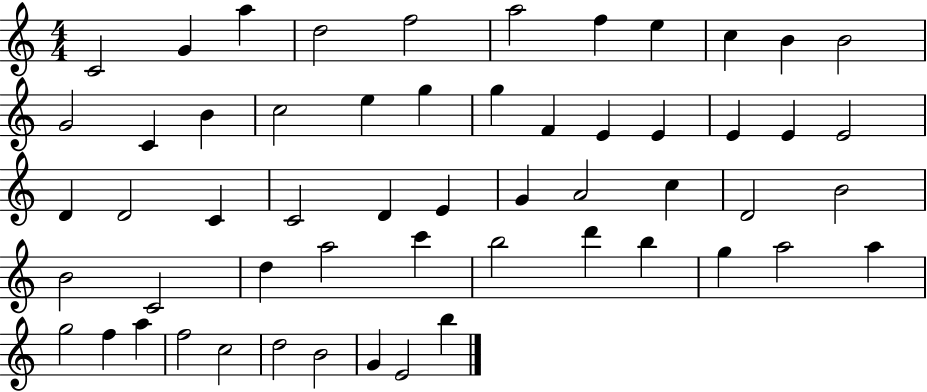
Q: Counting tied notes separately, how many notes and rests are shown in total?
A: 56